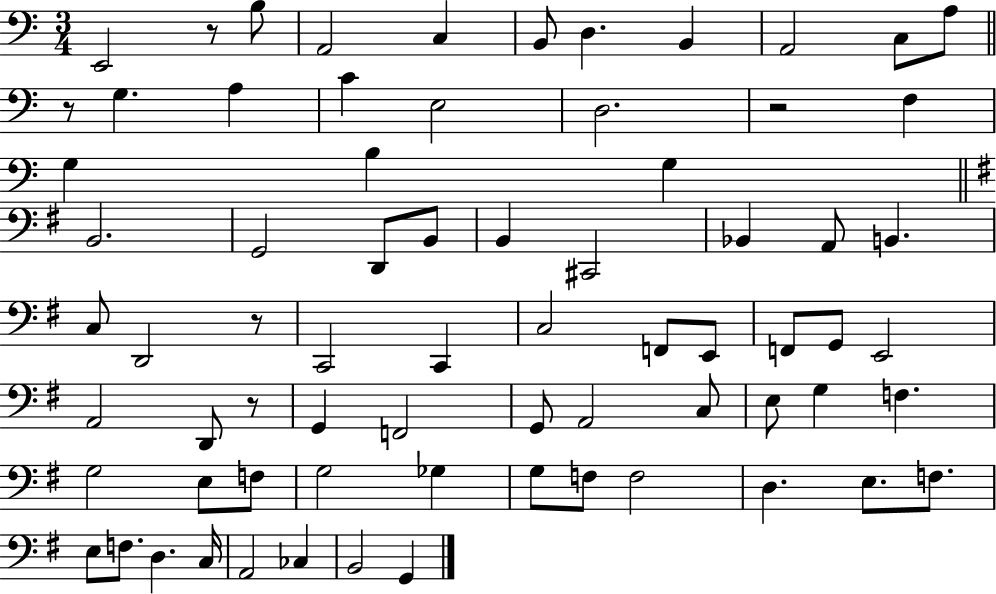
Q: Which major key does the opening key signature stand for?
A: C major